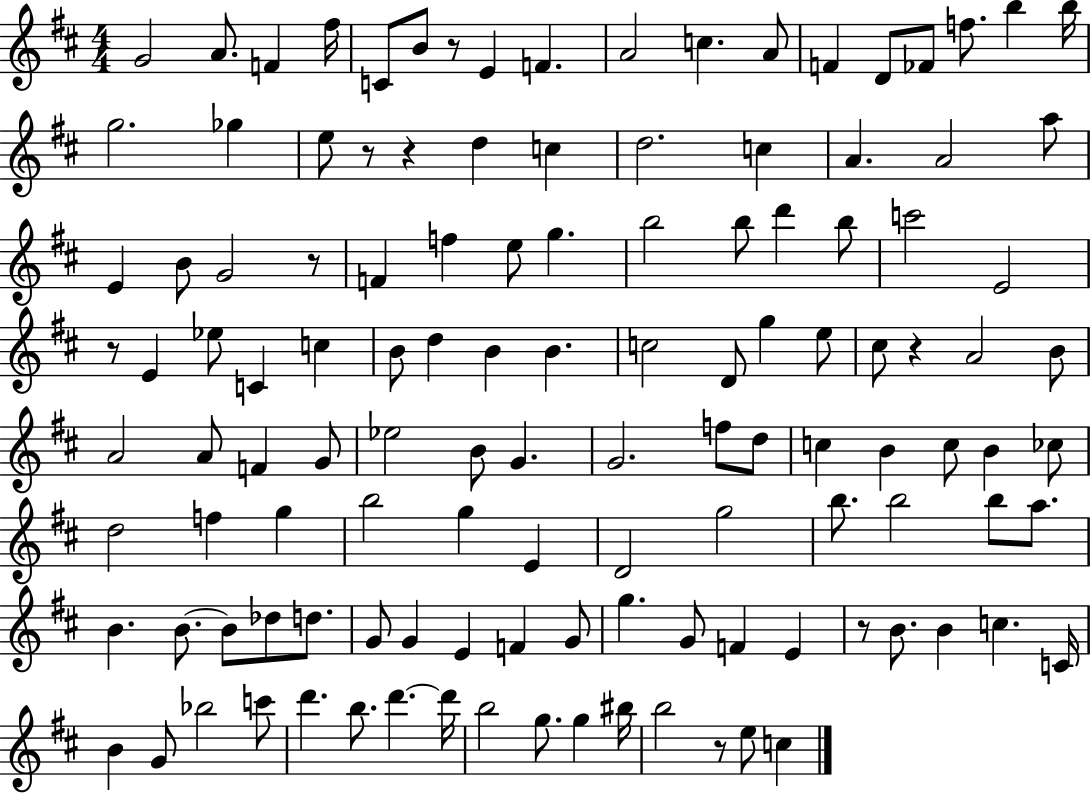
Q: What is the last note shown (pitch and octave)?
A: C5